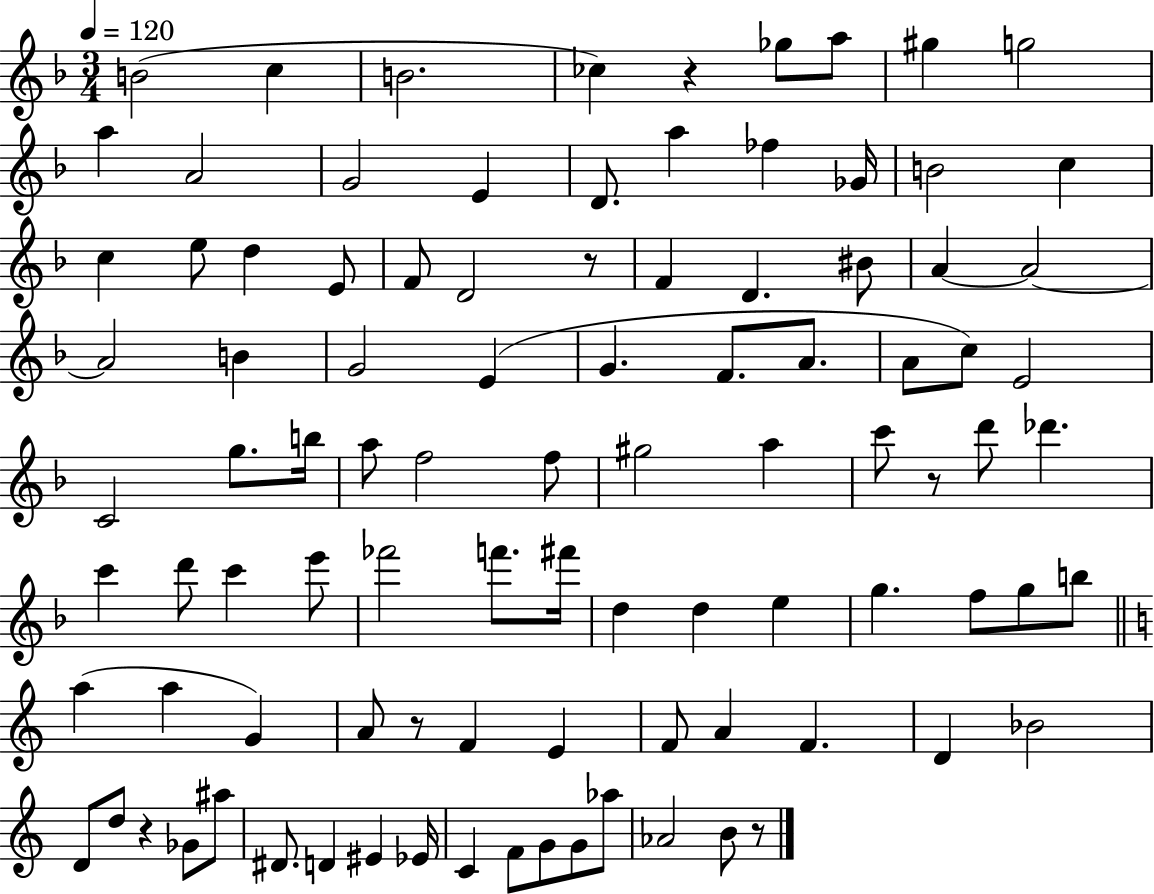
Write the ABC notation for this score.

X:1
T:
M:3/4
L:1/8
Q:1/4=120
K:F
(=B4 c2 | =B6 | _c2) z2 _g a | ^g2 =g4 |
a2 A4 | G4 E2 | D3/2 a2 _f2 _G/2 | =B4 c2 |
c2 e d2 E | F D4 z | F2 D3 ^B | A2- A4- |
A4 =B2 | G4 (E2 | G3 F3/2 A3/2 | A c) E4 |
C4 g3/2 =b/2 | a f4 f | ^g4 a2 | c' z d' _d'3 |
c'2 d' c'2 e' | _f'4 =f'3/2 ^f'/2 | d2 d2 e2 | g3 f g =b ||
K:C
(a2 a2 G2) | A z F2 E2 | F A2 F3 | D2 _B4 |
D d z2 _G ^a | ^D3/2 =D2 ^E2 _E/2 | C2 F G G _a | _A4 B z |]